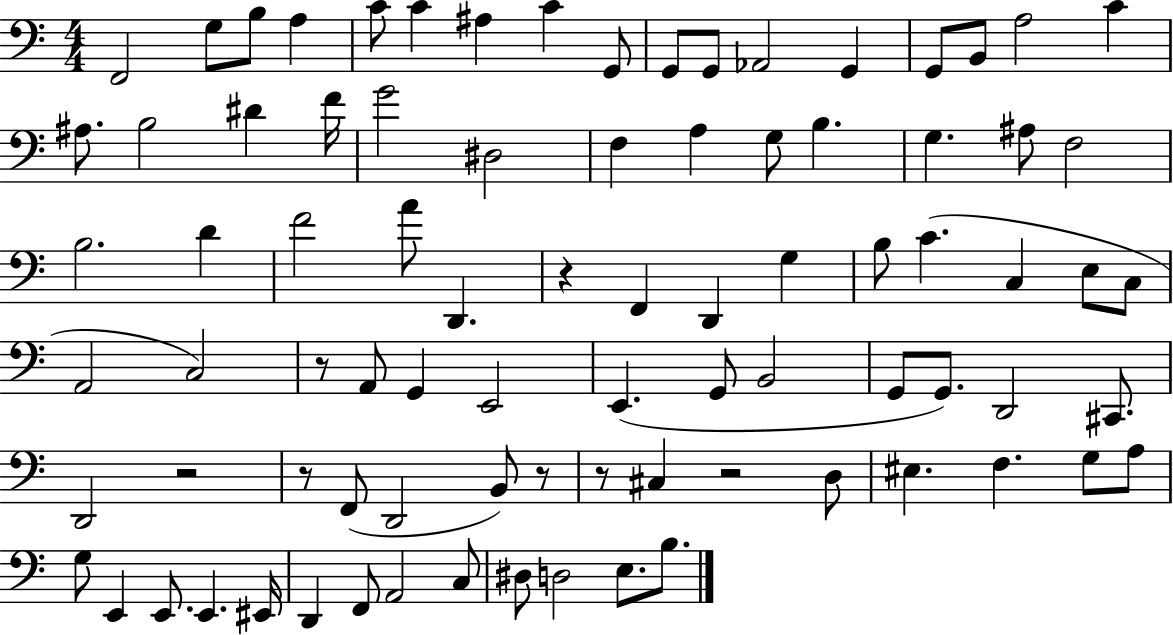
{
  \clef bass
  \numericTimeSignature
  \time 4/4
  \key c \major
  f,2 g8 b8 a4 | c'8 c'4 ais4 c'4 g,8 | g,8 g,8 aes,2 g,4 | g,8 b,8 a2 c'4 | \break ais8. b2 dis'4 f'16 | g'2 dis2 | f4 a4 g8 b4. | g4. ais8 f2 | \break b2. d'4 | f'2 a'8 d,4. | r4 f,4 d,4 g4 | b8 c'4.( c4 e8 c8 | \break a,2 c2) | r8 a,8 g,4 e,2 | e,4.( g,8 b,2 | g,8 g,8.) d,2 cis,8. | \break d,2 r2 | r8 f,8( d,2 b,8) r8 | r8 cis4 r2 d8 | eis4. f4. g8 a8 | \break g8 e,4 e,8. e,4. eis,16 | d,4 f,8 a,2 c8 | dis8 d2 e8. b8. | \bar "|."
}